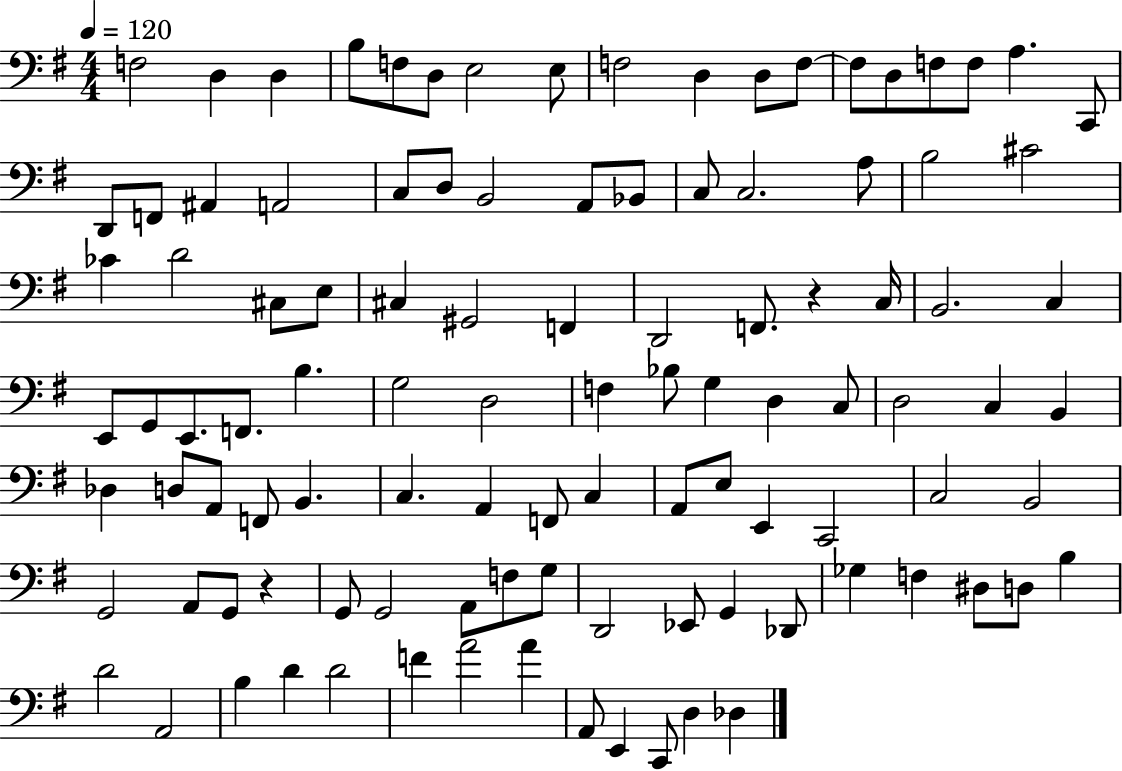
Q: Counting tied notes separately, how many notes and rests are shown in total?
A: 106